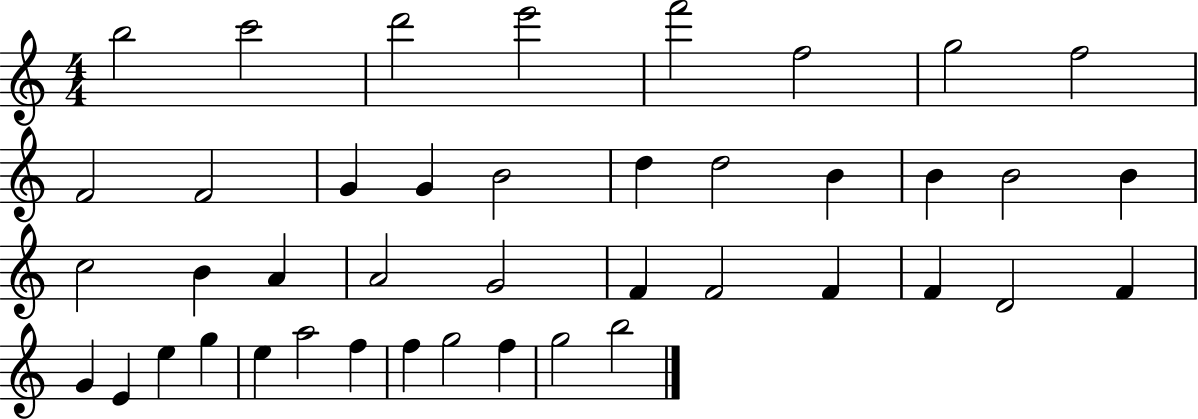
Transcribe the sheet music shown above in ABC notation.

X:1
T:
M:4/4
L:1/8
K:C
b4 c'4 | d'4 e'4 | f'4 f4 | g4 f4 |
F4 F4 | G2 G2 B4 | d2 d4 B2 | B2 B4 B2 |
c4 B2 A2 | A4 G4 | F2 F4 F2 | F2 D4 F2 |
G2 E2 e2 g2 | e2 a4 f2 | f2 g4 f2 | g4 b4 |]